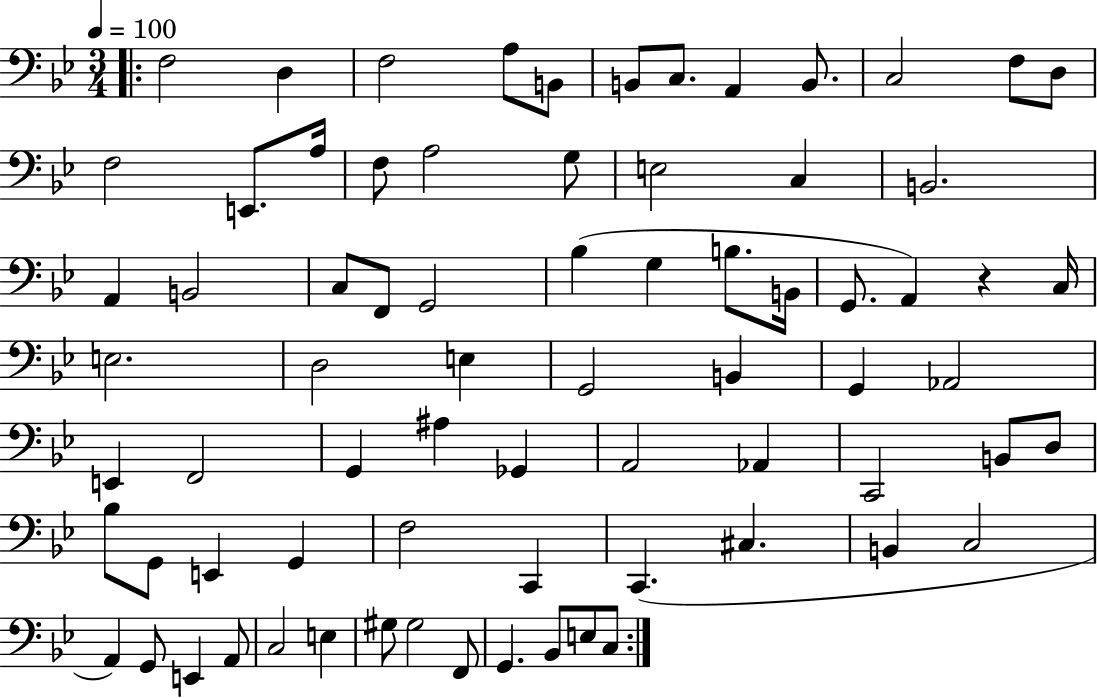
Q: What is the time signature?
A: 3/4